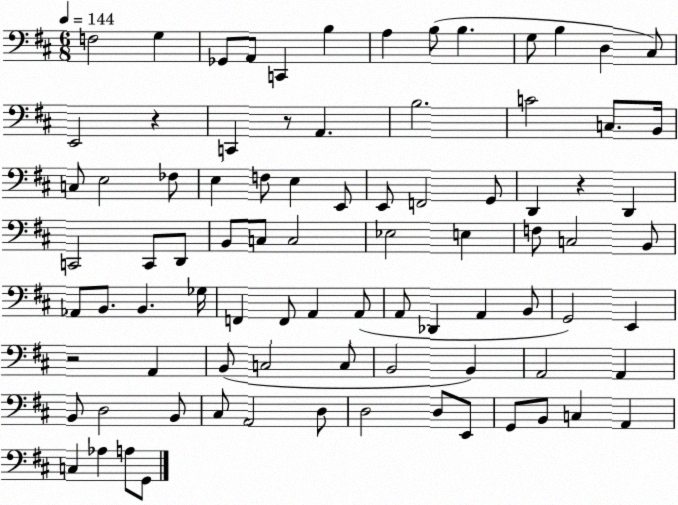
X:1
T:
M:6/8
L:1/8
Q:1/4=144
K:D clef=bass
=F,4 G,2 | _G,, A,, =C,,2 B,2 | A,2 (B, B,3 | G, B,2 D,2 C,) |
E,,4 z2 | =C,,2 z A,,3 | B,6 | =C4 =C,3/2 B,,/2 |
=C, E,4 _F, | E,2 =F, E,2 E,, | E,, =F,,4 G,, | D,,2 z2 D,,2 |
=C,,4 =C,, D,, | B,, =C, =C,4 | _E,4 =E,2 | =F, =C,4 B,, |
_A,, B,,3/2 B,,3 _G,/2 | =F,,2 =F,, A,,2 (A,, | A,, _D,,2 A,,2 B,, | G,,4) E,,2 |
z4 A,,2 | (B,, =C,4 =C, | B,,4 B,,2) | A,,4 A,,2 |
B,, D,4 B,, | C, A,,4 D, | D,4 D, E,, | G,, B,, =C,2 A,,2 |
=C,2 _A,2 =A, G,, |]